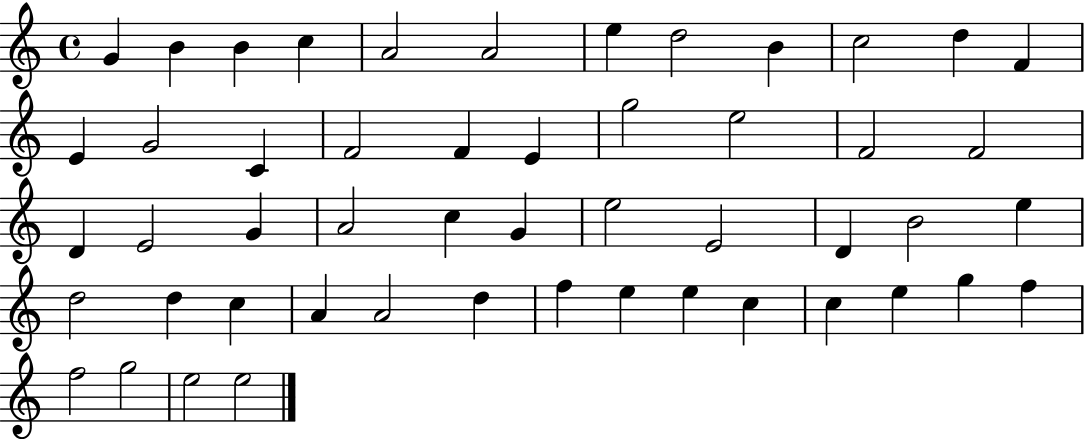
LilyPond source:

{
  \clef treble
  \time 4/4
  \defaultTimeSignature
  \key c \major
  g'4 b'4 b'4 c''4 | a'2 a'2 | e''4 d''2 b'4 | c''2 d''4 f'4 | \break e'4 g'2 c'4 | f'2 f'4 e'4 | g''2 e''2 | f'2 f'2 | \break d'4 e'2 g'4 | a'2 c''4 g'4 | e''2 e'2 | d'4 b'2 e''4 | \break d''2 d''4 c''4 | a'4 a'2 d''4 | f''4 e''4 e''4 c''4 | c''4 e''4 g''4 f''4 | \break f''2 g''2 | e''2 e''2 | \bar "|."
}